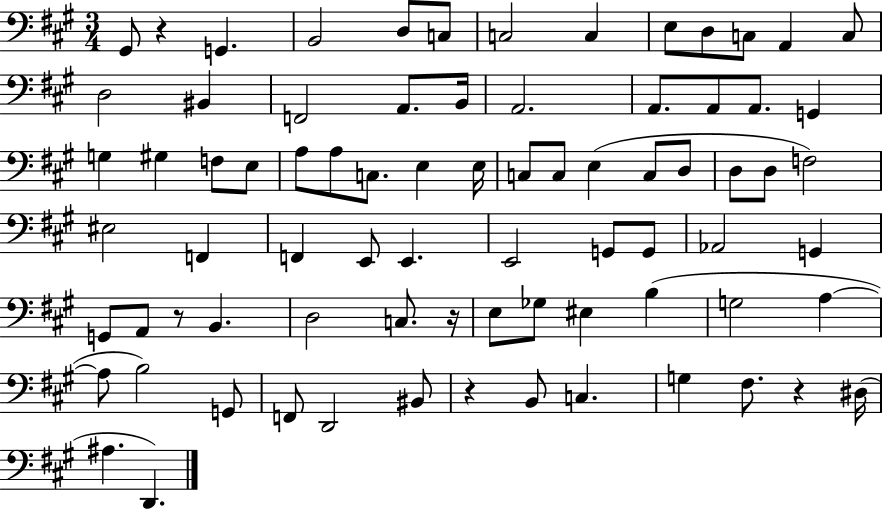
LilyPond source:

{
  \clef bass
  \numericTimeSignature
  \time 3/4
  \key a \major
  gis,8 r4 g,4. | b,2 d8 c8 | c2 c4 | e8 d8 c8 a,4 c8 | \break d2 bis,4 | f,2 a,8. b,16 | a,2. | a,8. a,8 a,8. g,4 | \break g4 gis4 f8 e8 | a8 a8 c8. e4 e16 | c8 c8 e4( c8 d8 | d8 d8 f2) | \break eis2 f,4 | f,4 e,8 e,4. | e,2 g,8 g,8 | aes,2 g,4 | \break g,8 a,8 r8 b,4. | d2 c8. r16 | e8 ges8 eis4 b4( | g2 a4~ | \break a8 b2) g,8 | f,8 d,2 bis,8 | r4 b,8 c4. | g4 fis8. r4 dis16( | \break ais4. d,4.) | \bar "|."
}